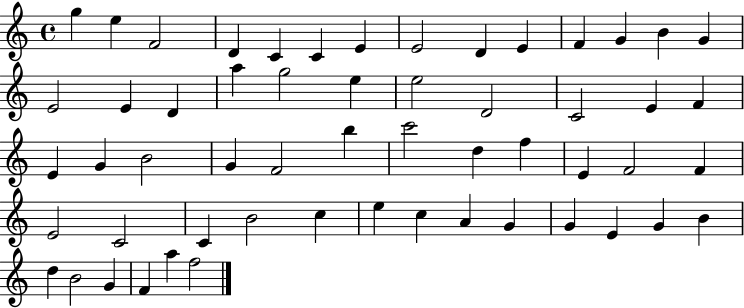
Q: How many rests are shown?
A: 0